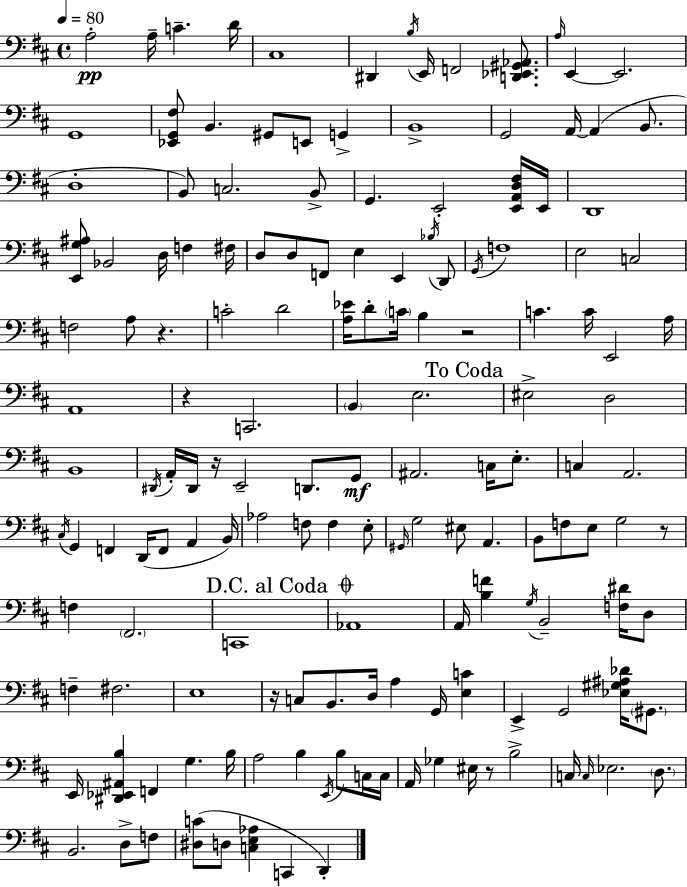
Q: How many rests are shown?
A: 7